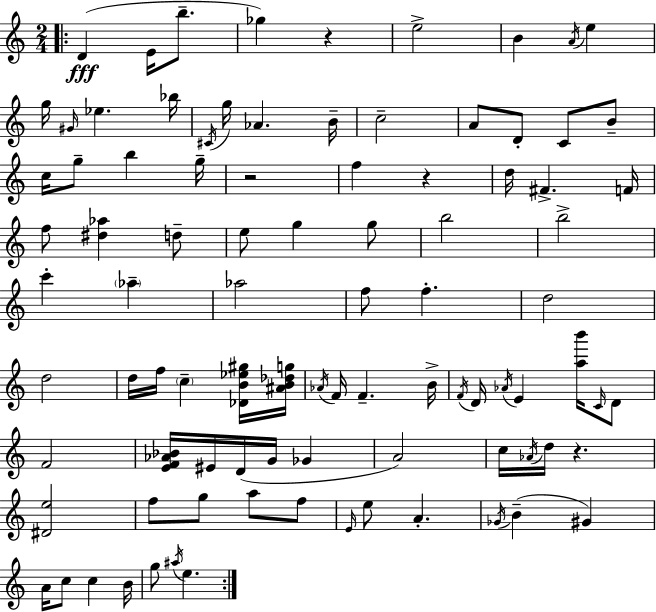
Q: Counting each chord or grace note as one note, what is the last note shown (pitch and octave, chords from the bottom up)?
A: E5